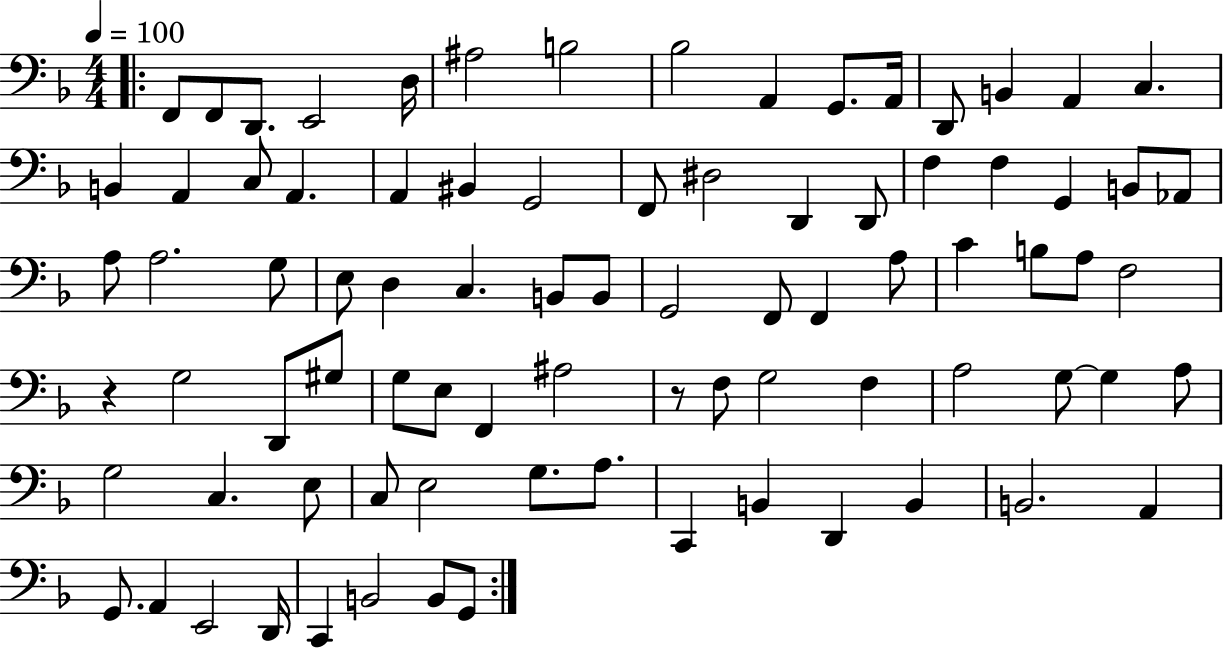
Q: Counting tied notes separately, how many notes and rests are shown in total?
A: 84